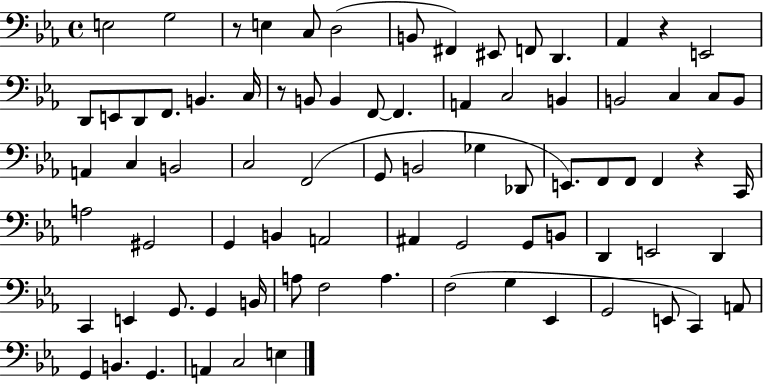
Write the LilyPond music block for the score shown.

{
  \clef bass
  \time 4/4
  \defaultTimeSignature
  \key ees \major
  e2 g2 | r8 e4 c8 d2( | b,8 fis,4) eis,8 f,8 d,4. | aes,4 r4 e,2 | \break d,8 e,8 d,8 f,8. b,4. c16 | r8 b,8 b,4 f,8~ f,4. | a,4 c2 b,4 | b,2 c4 c8 b,8 | \break a,4 c4 b,2 | c2 f,2( | g,8 b,2 ges4 des,8 | e,8.) f,8 f,8 f,4 r4 c,16 | \break a2 gis,2 | g,4 b,4 a,2 | ais,4 g,2 g,8 b,8 | d,4 e,2 d,4 | \break c,4 e,4 g,8. g,4 b,16 | a8 f2 a4. | f2( g4 ees,4 | g,2 e,8 c,4) a,8 | \break g,4 b,4. g,4. | a,4 c2 e4 | \bar "|."
}